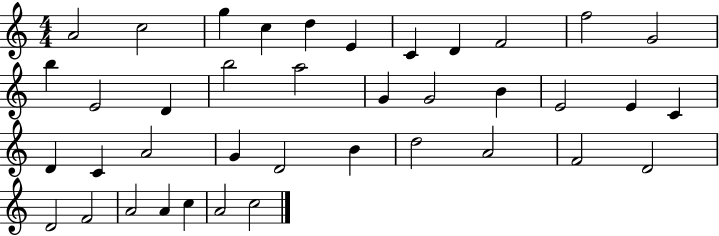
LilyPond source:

{
  \clef treble
  \numericTimeSignature
  \time 4/4
  \key c \major
  a'2 c''2 | g''4 c''4 d''4 e'4 | c'4 d'4 f'2 | f''2 g'2 | \break b''4 e'2 d'4 | b''2 a''2 | g'4 g'2 b'4 | e'2 e'4 c'4 | \break d'4 c'4 a'2 | g'4 d'2 b'4 | d''2 a'2 | f'2 d'2 | \break d'2 f'2 | a'2 a'4 c''4 | a'2 c''2 | \bar "|."
}